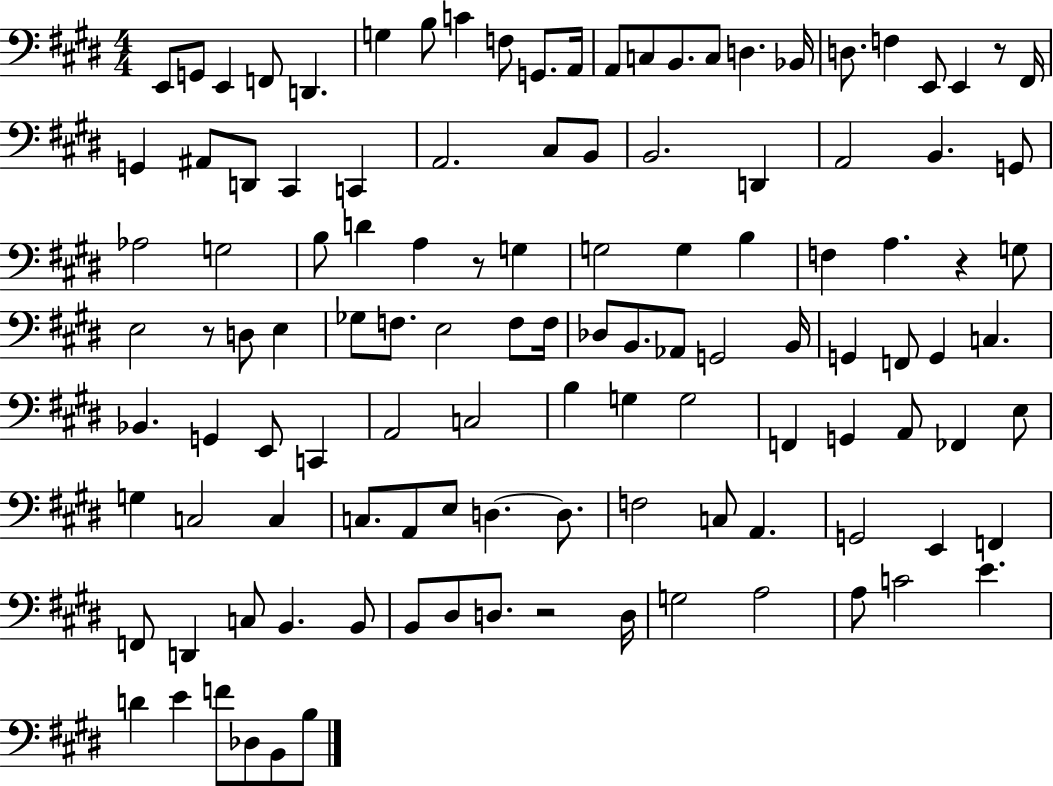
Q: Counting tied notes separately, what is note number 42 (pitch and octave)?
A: G3